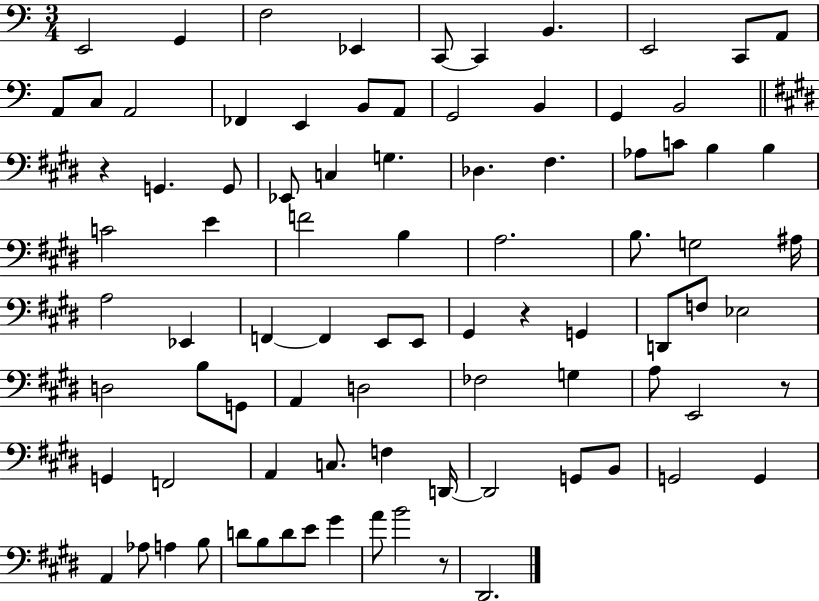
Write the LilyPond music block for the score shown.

{
  \clef bass
  \numericTimeSignature
  \time 3/4
  \key c \major
  e,2 g,4 | f2 ees,4 | c,8~ c,4 b,4. | e,2 c,8 a,8 | \break a,8 c8 a,2 | fes,4 e,4 b,8 a,8 | g,2 b,4 | g,4 b,2 | \break \bar "||" \break \key e \major r4 g,4. g,8 | ees,8 c4 g4. | des4. fis4. | aes8 c'8 b4 b4 | \break c'2 e'4 | f'2 b4 | a2. | b8. g2 ais16 | \break a2 ees,4 | f,4~ f,4 e,8 e,8 | gis,4 r4 g,4 | d,8 f8 ees2 | \break d2 b8 g,8 | a,4 d2 | fes2 g4 | a8 e,2 r8 | \break g,4 f,2 | a,4 c8. f4 d,16~ | d,2 g,8 b,8 | g,2 g,4 | \break a,4 aes8 a4 b8 | d'8 b8 d'8 e'8 gis'4 | a'8 b'2 r8 | dis,2. | \break \bar "|."
}